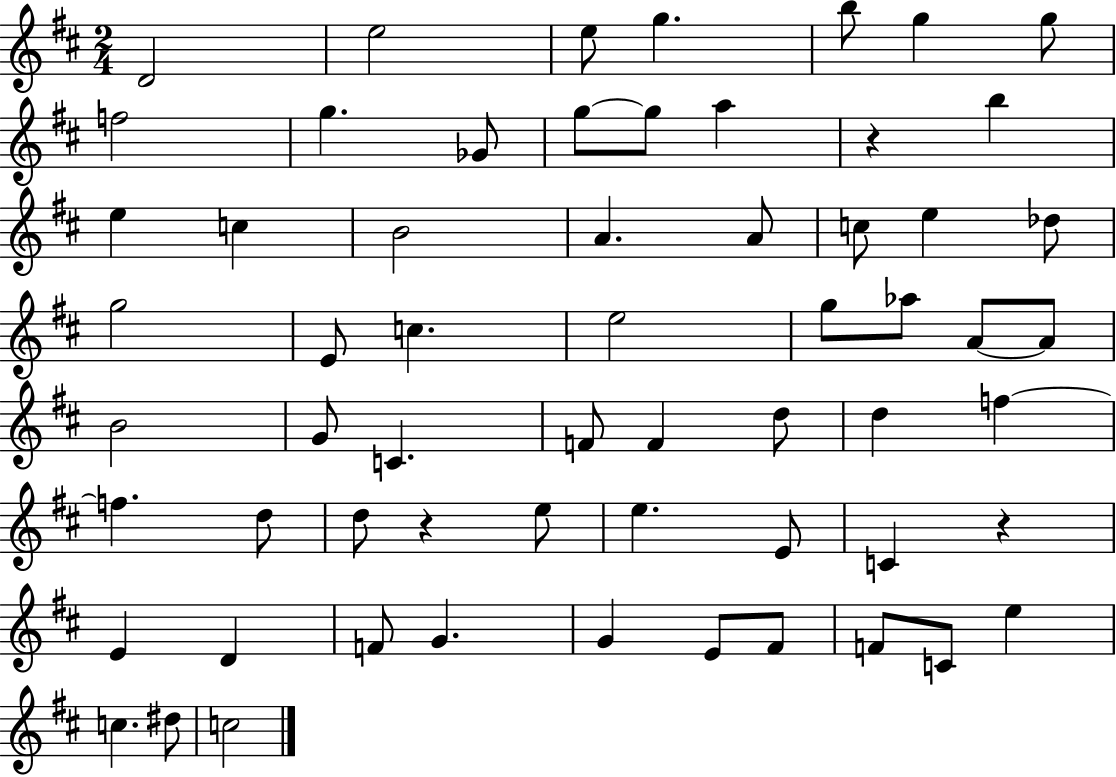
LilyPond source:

{
  \clef treble
  \numericTimeSignature
  \time 2/4
  \key d \major
  d'2 | e''2 | e''8 g''4. | b''8 g''4 g''8 | \break f''2 | g''4. ges'8 | g''8~ g''8 a''4 | r4 b''4 | \break e''4 c''4 | b'2 | a'4. a'8 | c''8 e''4 des''8 | \break g''2 | e'8 c''4. | e''2 | g''8 aes''8 a'8~ a'8 | \break b'2 | g'8 c'4. | f'8 f'4 d''8 | d''4 f''4~ | \break f''4. d''8 | d''8 r4 e''8 | e''4. e'8 | c'4 r4 | \break e'4 d'4 | f'8 g'4. | g'4 e'8 fis'8 | f'8 c'8 e''4 | \break c''4. dis''8 | c''2 | \bar "|."
}